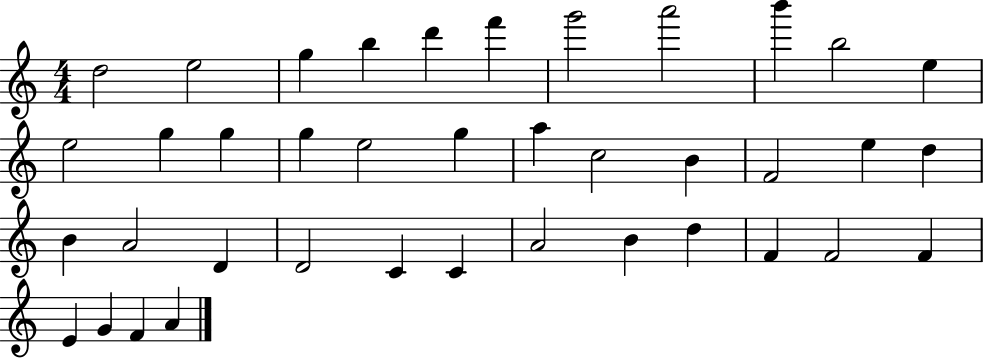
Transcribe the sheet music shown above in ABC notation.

X:1
T:
M:4/4
L:1/8
K:C
d4 e4 | g2 b2 d'2 f'2 | g'4 a'4 | b'2 b4 e2 |
e4 g2 g2 | g2 e4 g2 | a2 c4 B2 | F4 e2 d2 |
B2 A4 D2 | D4 C2 C2 | A4 B2 d2 | F2 F4 F2 |
E2 G2 F2 A2 |]